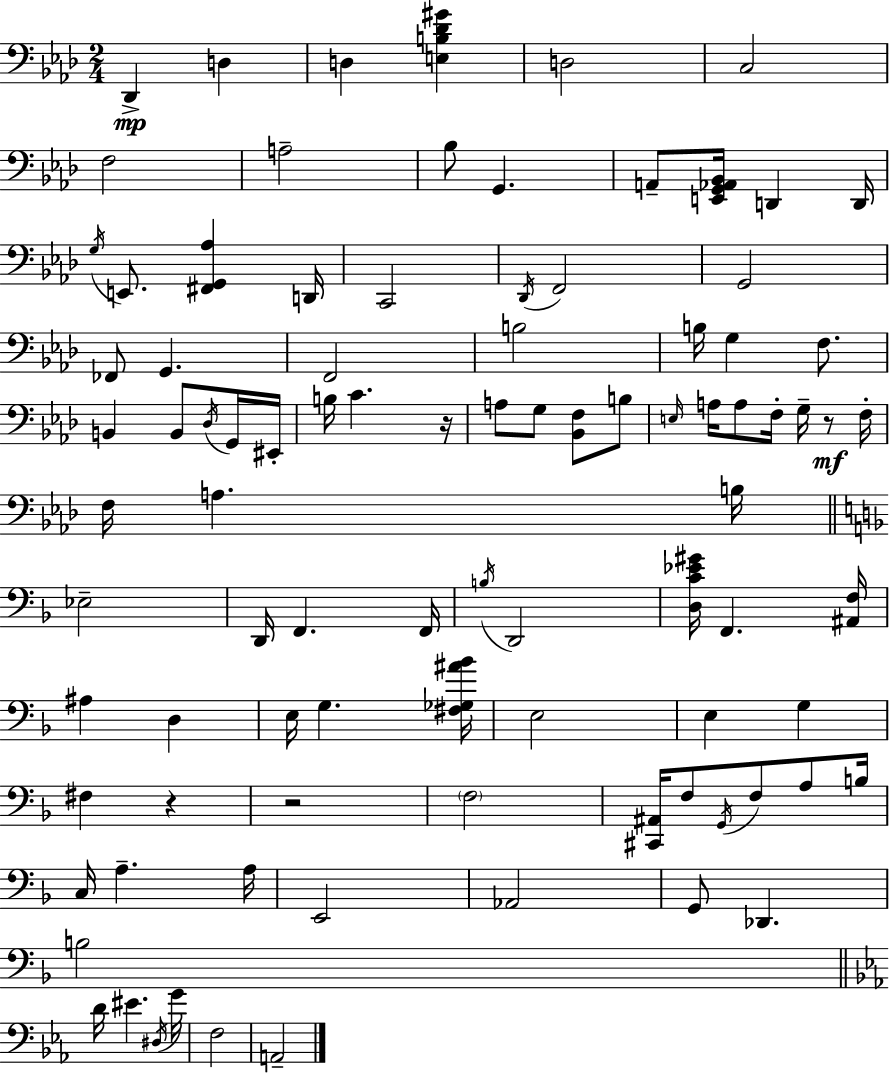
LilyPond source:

{
  \clef bass
  \numericTimeSignature
  \time 2/4
  \key aes \major
  des,4->\mp d4 | d4 <e b des' gis'>4 | d2 | c2 | \break f2 | a2-- | bes8 g,4. | a,8-- <e, g, aes, bes,>16 d,4 d,16 | \break \acciaccatura { g16 } e,8. <fis, g, aes>4 d,16 | c,2 | \acciaccatura { des,16 } f,2 | g,2 | \break fes,8 g,4. | f,2 | b2 | b16 g4 f8. | \break b,4 b,8 \acciaccatura { des16 } g,16 eis,16-. | b16 c'4. r16 | a8 g8 <bes, f>8 b8 | \grace { e16 } a16 a8 f16-. g16-- r8\mf f16-. | \break f16 a4. b16 | \bar "||" \break \key f \major ees2-- | d,16 f,4. f,16 | \acciaccatura { b16 } d,2 | <d c' ees' gis'>16 f,4. <ais, f>16 | \break ais4 d4 | e16 g4. <fis ges ais' bes'>16 | e2 | e4 g4 | \break fis4 r4 | r2 | \parenthesize f2 | <cis, ais,>16 f8 \acciaccatura { g,16 } f8 a8 b16 | \break c16 a4.-- a16 | e,2 | aes,2 | g,8 des,4. | \break b2 | \bar "||" \break \key c \minor d'16 eis'4. \acciaccatura { dis16 } g'16 | f2 | a,2-- | \bar "|."
}